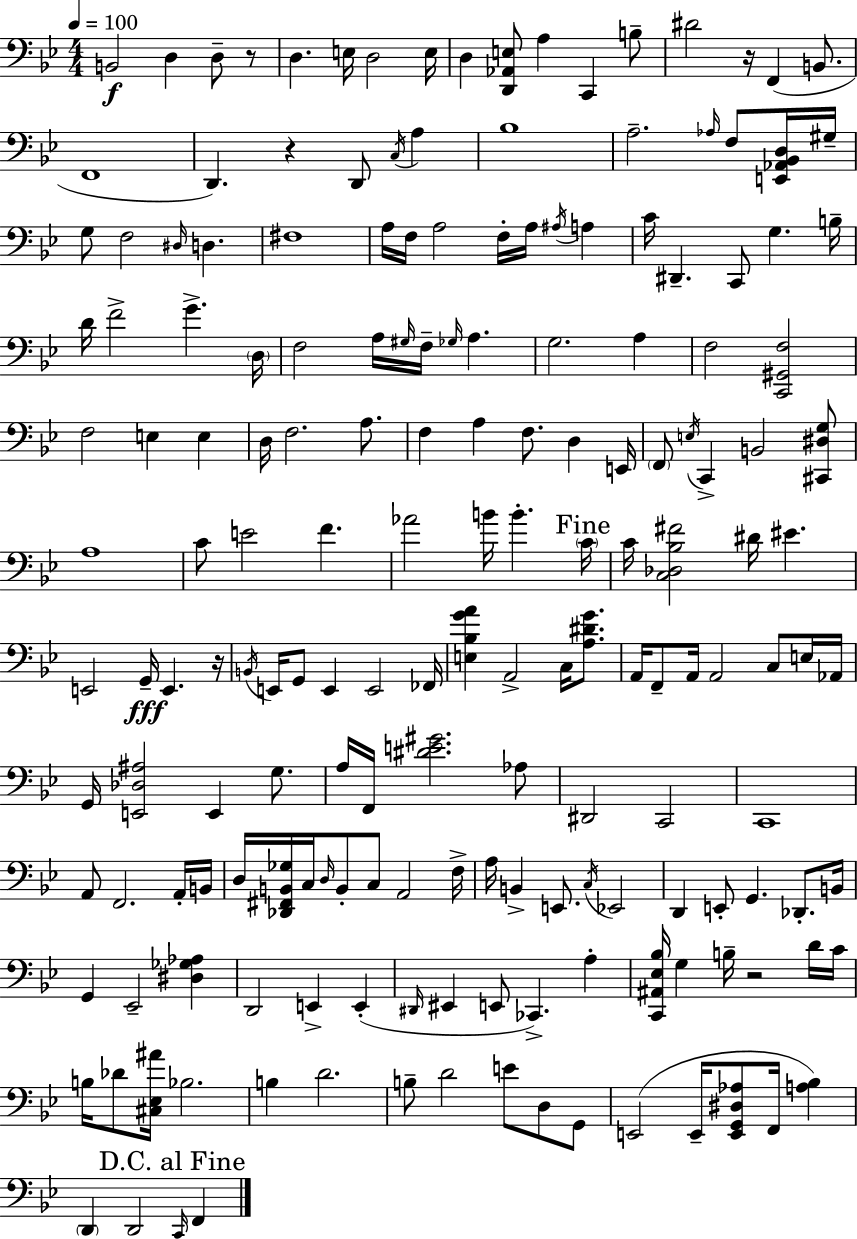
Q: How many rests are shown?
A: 5